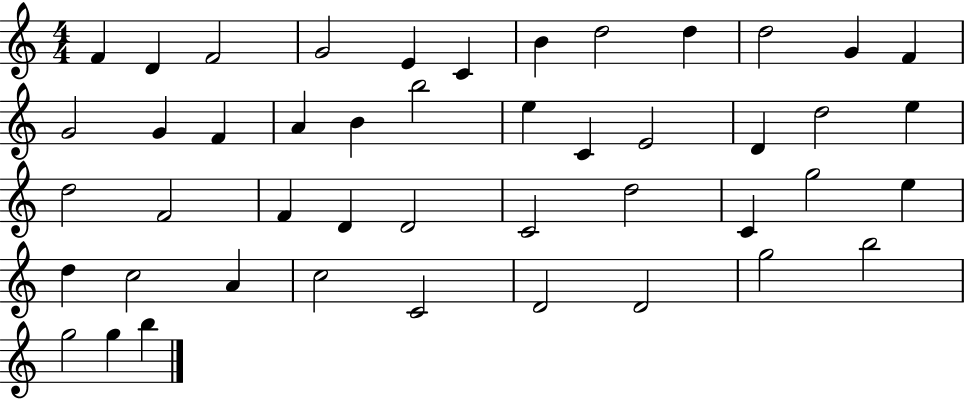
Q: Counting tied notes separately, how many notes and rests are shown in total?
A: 46